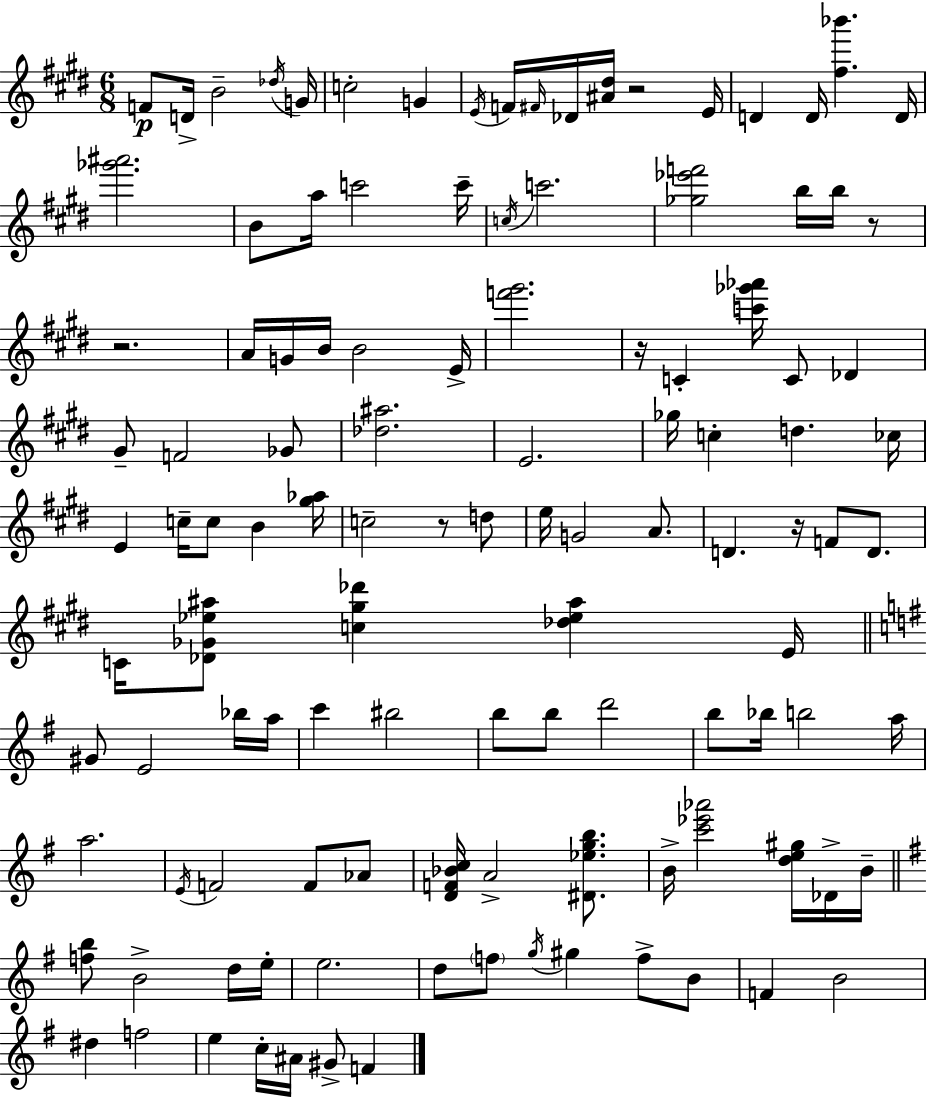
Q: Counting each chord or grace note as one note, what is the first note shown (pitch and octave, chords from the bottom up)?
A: F4